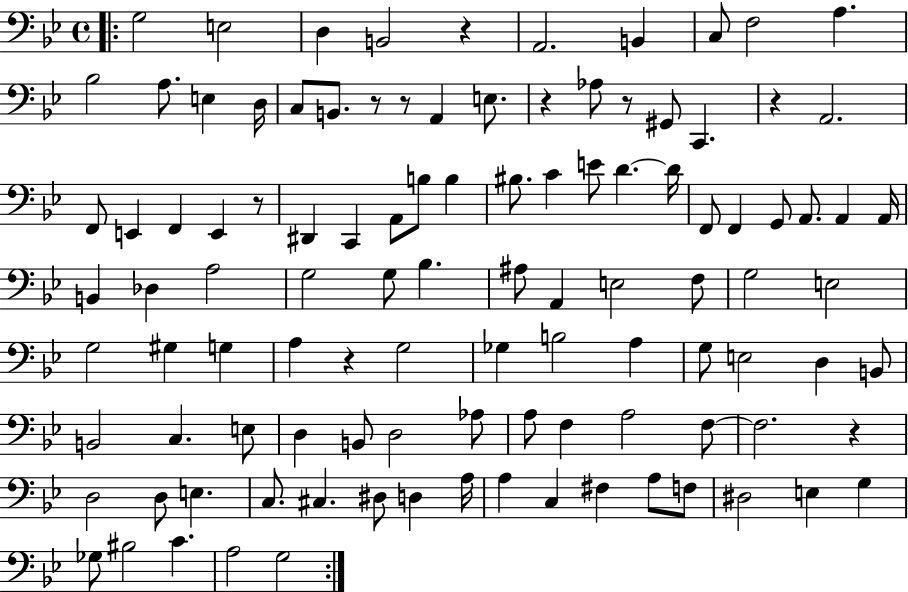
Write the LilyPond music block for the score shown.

{
  \clef bass
  \time 4/4
  \defaultTimeSignature
  \key bes \major
  \repeat volta 2 { \bar ".|:" g2 e2 | d4 b,2 r4 | a,2. b,4 | c8 f2 a4. | \break bes2 a8. e4 d16 | c8 b,8. r8 r8 a,4 e8. | r4 aes8 r8 gis,8 c,4. | r4 a,2. | \break f,8 e,4 f,4 e,4 r8 | dis,4 c,4 a,8 b8 b4 | bis8. c'4 e'8 d'4.~ d'16 | f,8 f,4 g,8 a,8. a,4 a,16 | \break b,4 des4 a2 | g2 g8 bes4. | ais8 a,4 e2 f8 | g2 e2 | \break g2 gis4 g4 | a4 r4 g2 | ges4 b2 a4 | g8 e2 d4 b,8 | \break b,2 c4. e8 | d4 b,8 d2 aes8 | a8 f4 a2 f8~ | f2. r4 | \break d2 d8 e4. | c8. cis4. dis8 d4 a16 | a4 c4 fis4 a8 f8 | dis2 e4 g4 | \break ges8 bis2 c'4. | a2 g2 | }
}